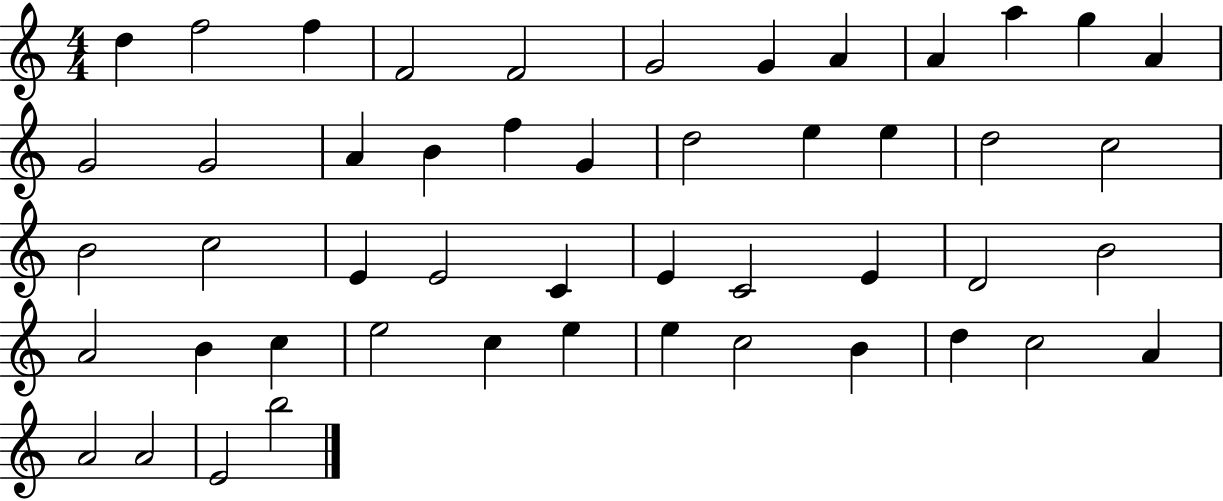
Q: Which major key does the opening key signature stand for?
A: C major